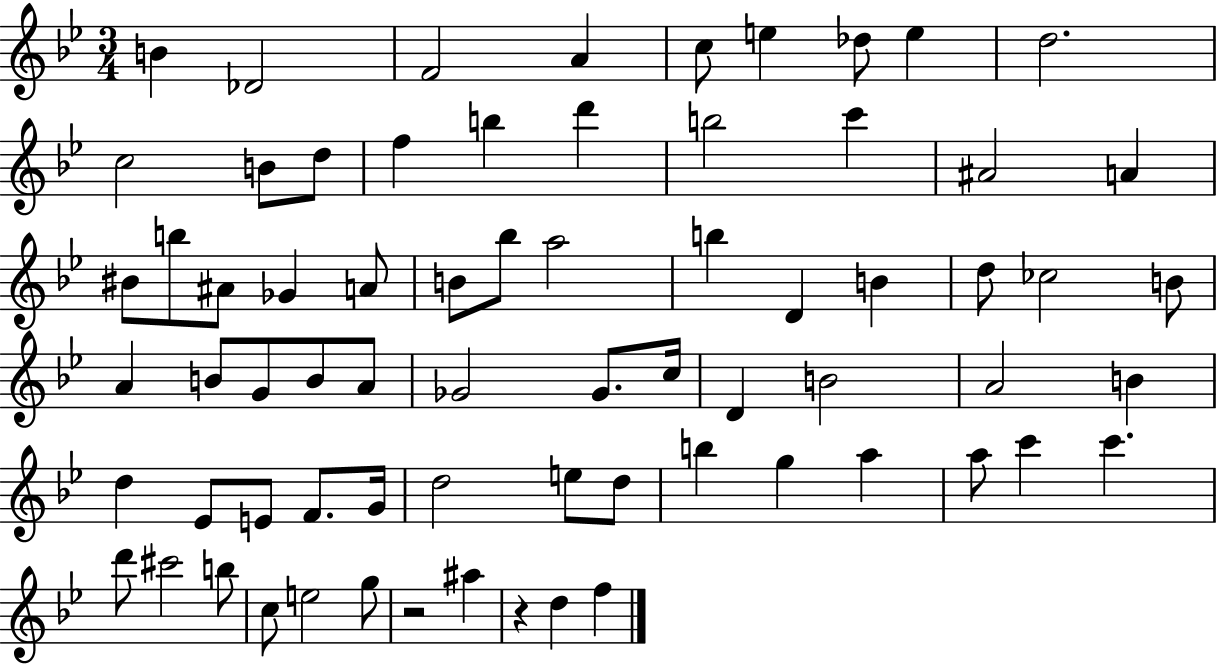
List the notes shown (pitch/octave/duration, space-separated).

B4/q Db4/h F4/h A4/q C5/e E5/q Db5/e E5/q D5/h. C5/h B4/e D5/e F5/q B5/q D6/q B5/h C6/q A#4/h A4/q B#4/e B5/e A#4/e Gb4/q A4/e B4/e Bb5/e A5/h B5/q D4/q B4/q D5/e Cb5/h B4/e A4/q B4/e G4/e B4/e A4/e Gb4/h Gb4/e. C5/s D4/q B4/h A4/h B4/q D5/q Eb4/e E4/e F4/e. G4/s D5/h E5/e D5/e B5/q G5/q A5/q A5/e C6/q C6/q. D6/e C#6/h B5/e C5/e E5/h G5/e R/h A#5/q R/q D5/q F5/q